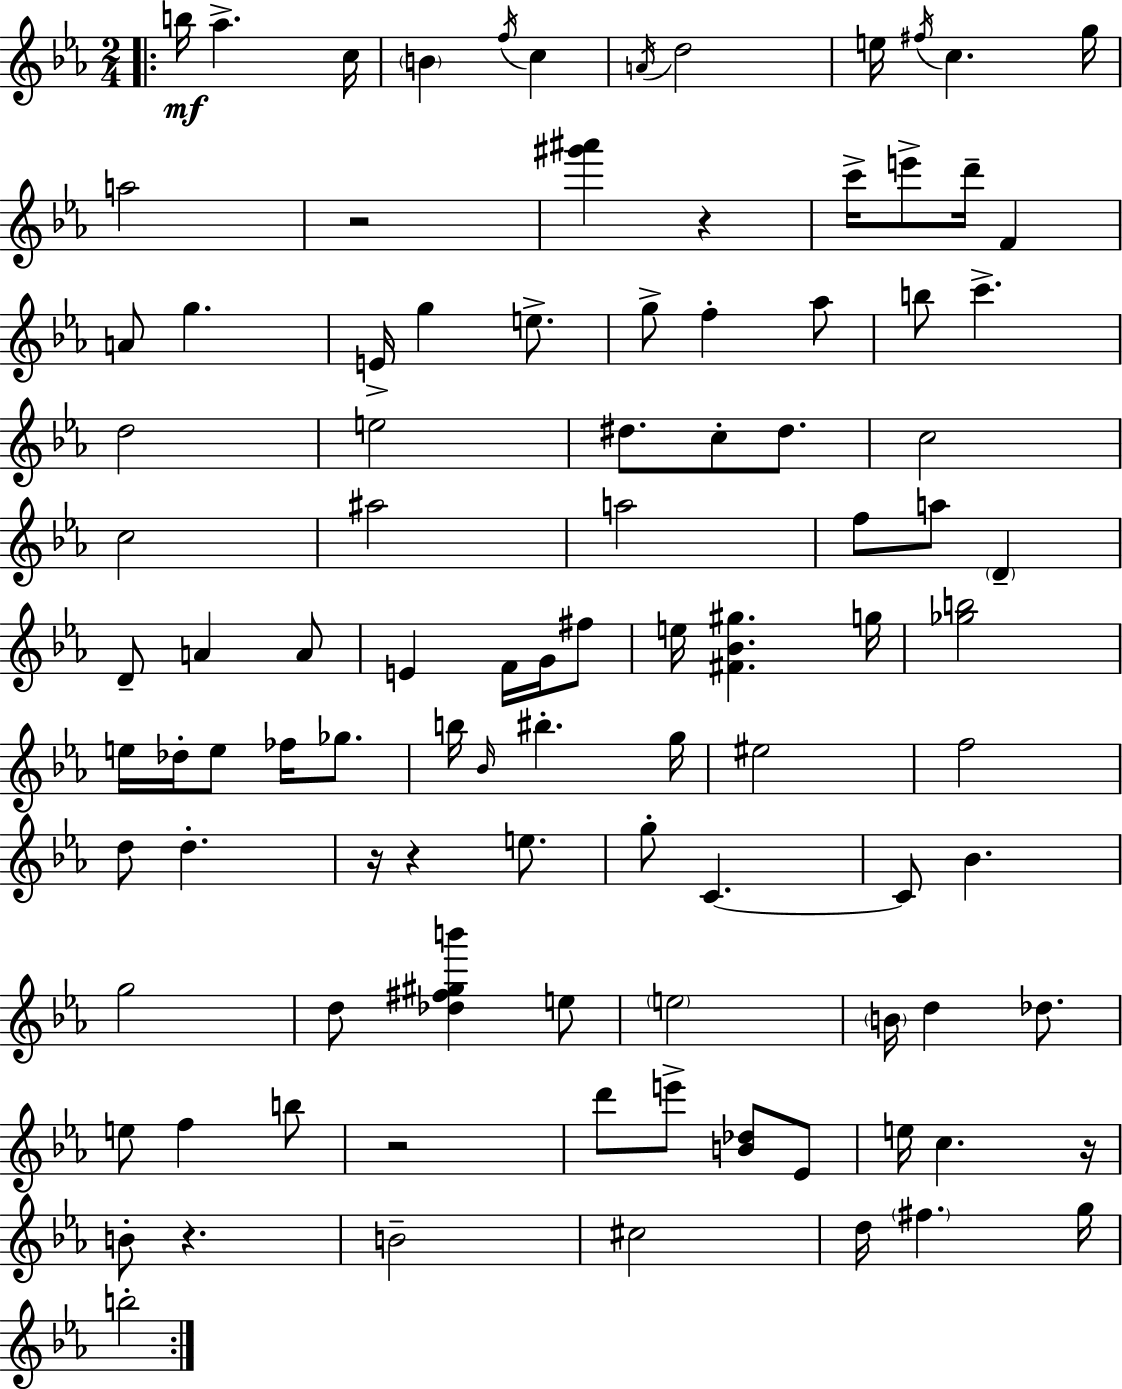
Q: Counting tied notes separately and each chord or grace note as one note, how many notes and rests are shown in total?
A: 100